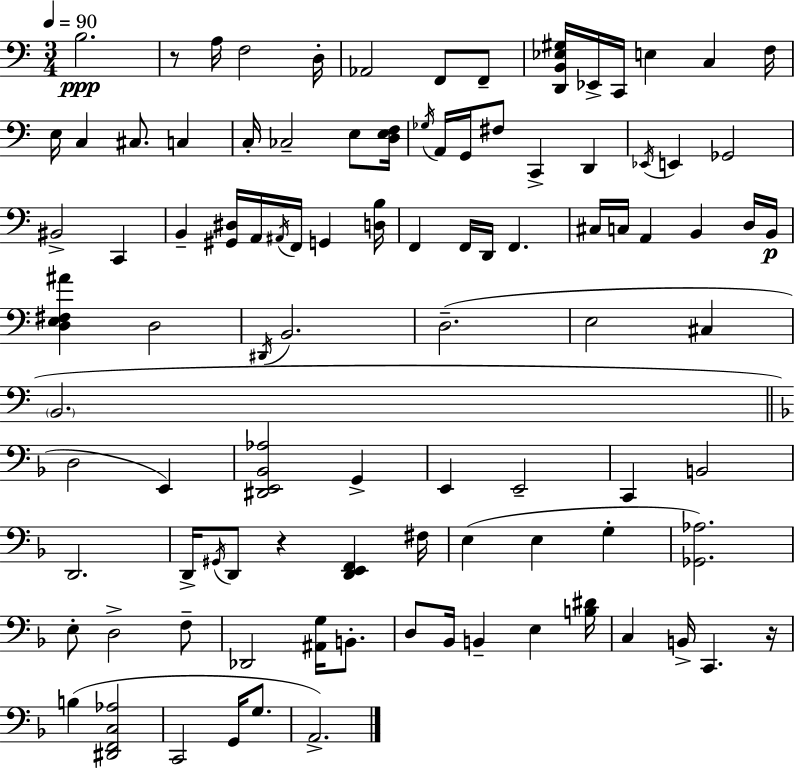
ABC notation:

X:1
T:
M:3/4
L:1/8
Q:1/4=90
K:C clef=bass
!ppp!B,6 | z A,/2 F,4 .D,/2 | _A,,4 F,, !tenuto!F,, | [D,,B,,_E,^G,]/2 !accent!_E,,/2 C,,/2 =E,2 C,2 F,/2 |
E,/2 C,2 ^C,3/2 =C,2 | .C,/2 !tenuto!_C,4 E, [D,E,F,]/2 | {/_G,/2} A,,/2 =G,,/2 ^F, !accent!C,,2 D,,2 | {/_E,,/2} =E,,2 _G,,4 |
!accent!^B,,4 C,,2 | !tenuto!B,,2 [^G,,^D,]/2 A,,/2 {/^A,,/2} F,,/2 =G,,2 [=D,B,]/2 | F,,2 F,,/2 D,,/2 F,,3 | ^C,/2 =C,/2 A,,2 B,,2 D,/2 !p!B,,/2 |
[D,E,^F,^A]2 D,4 | {/^D,,/2} B,,6 | (!tenuto!D,6 | E,4 ^C,2 |
B,,6 ||
K:F clef=bass
D,4 E,,2) | [^D,,E,,B,,_A,]4 !accent!G,,2 | E,,2 !tenuto!E,,4 | C,,2 =B,,4 |
D,,6 | !accent!D,,/2 {/^G,,/2} D,, z2 [D,,E,,F,,]2 ^F,/2 | (E,2 E,2 .G,2 | [_G,,_A,]6) |
.E, !accent!D,4 !tenuto!F, | _D,,4 [^A,,G,]/2 .=B,,3/2 | D, B,,/2 !tenuto!=B,,2 E,2 [=B,^D]/2 | C,2 !accent!=B,,/2 C,,3 z/2 |
(=B,2 [^D,,F,,C,_A,]4 | C,,4 G,,/2 G,3/2 | !accent!A,,6) |]